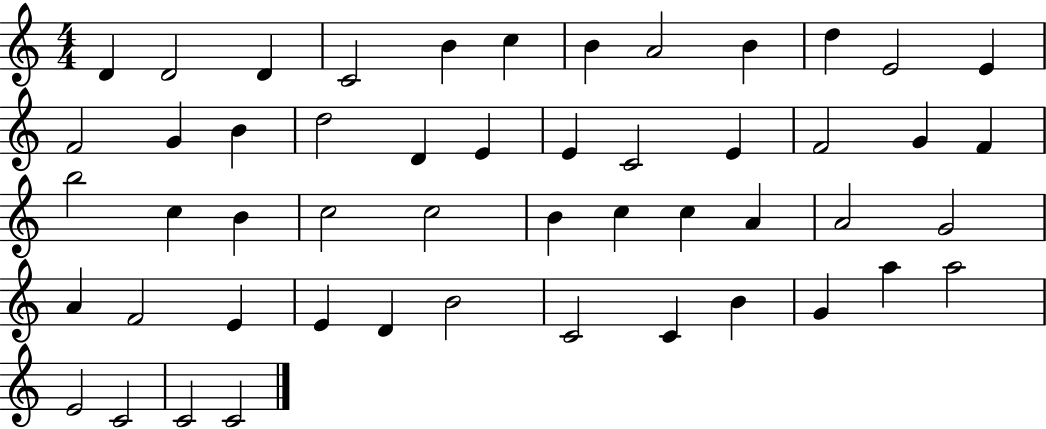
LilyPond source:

{
  \clef treble
  \numericTimeSignature
  \time 4/4
  \key c \major
  d'4 d'2 d'4 | c'2 b'4 c''4 | b'4 a'2 b'4 | d''4 e'2 e'4 | \break f'2 g'4 b'4 | d''2 d'4 e'4 | e'4 c'2 e'4 | f'2 g'4 f'4 | \break b''2 c''4 b'4 | c''2 c''2 | b'4 c''4 c''4 a'4 | a'2 g'2 | \break a'4 f'2 e'4 | e'4 d'4 b'2 | c'2 c'4 b'4 | g'4 a''4 a''2 | \break e'2 c'2 | c'2 c'2 | \bar "|."
}